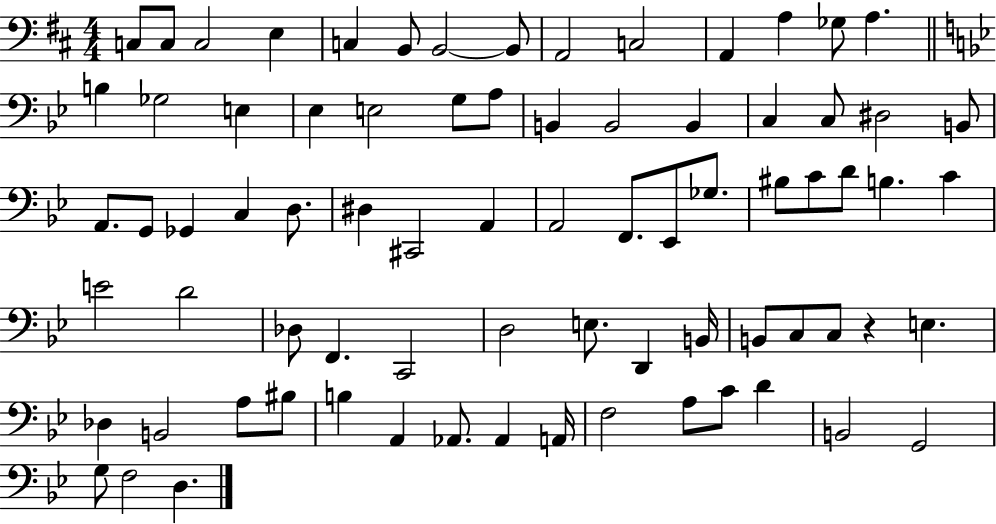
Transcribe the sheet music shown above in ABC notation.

X:1
T:
M:4/4
L:1/8
K:D clef=bass
=C, =C, =C,4 E,2 | =C,2 B,, B,,4- B,, | A,,4 =C,4 | A,,2 A,2 _G, A,3 ||
K:Bb clef=bass
=B,2 _G,4 =E,2 | E,2 =E,4 G, A, | =B,,2 =B,,4 =B,,2 | C,2 C, ^D,4 =B,, |
A,,3/2 G,, _G,,2 C,2 D,3/2 | ^D,2 ^C,,4 A,,2 | A,,4 F,,3/2 E,, _G,3/2 | ^B, C D =B,3 C2 |
=E4 D4 | _D, F,,3 C,,4 | D,4 =E,3/2 D,,2 =B,,/2 | =B,, C, C, z2 =E,3 |
_D,2 =B,,4 A, ^B, | =B,2 A,,2 _A,,3/2 _A,,2 =A,,/2 | F,4 A, C D2 | =B,,4 G,,4 |
G, F,4 D,3 |]